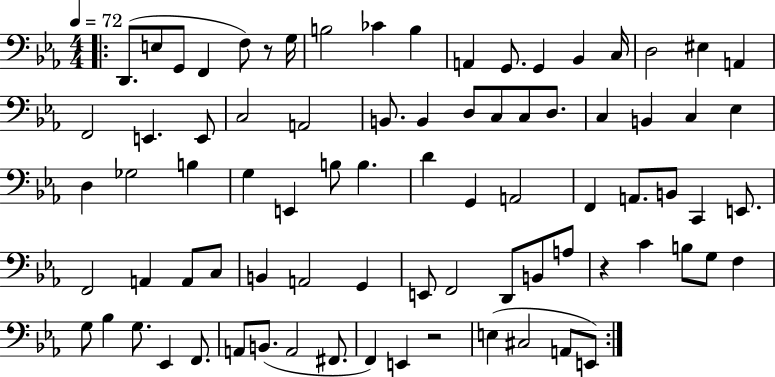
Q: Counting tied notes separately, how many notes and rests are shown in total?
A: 81